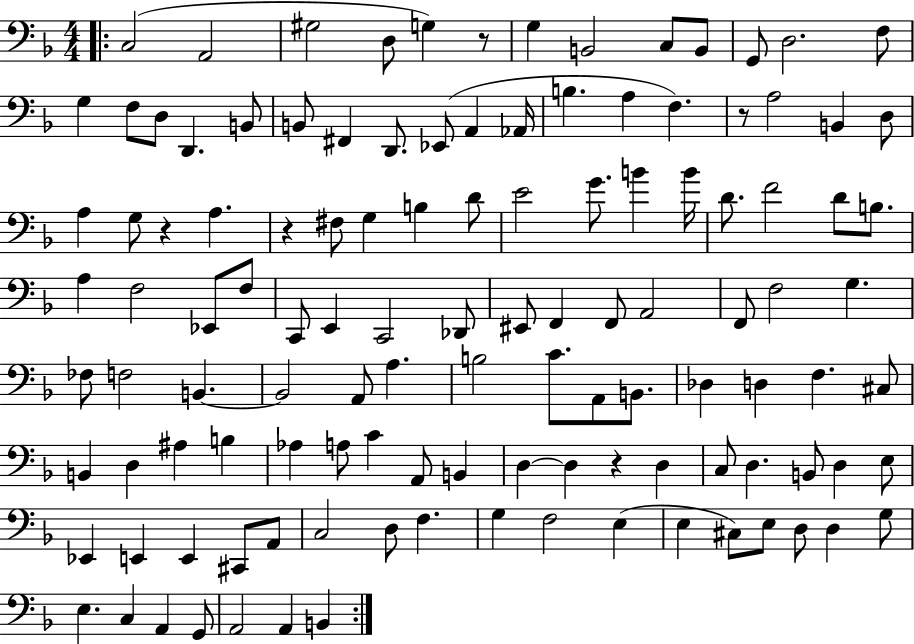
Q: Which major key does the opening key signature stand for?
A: F major